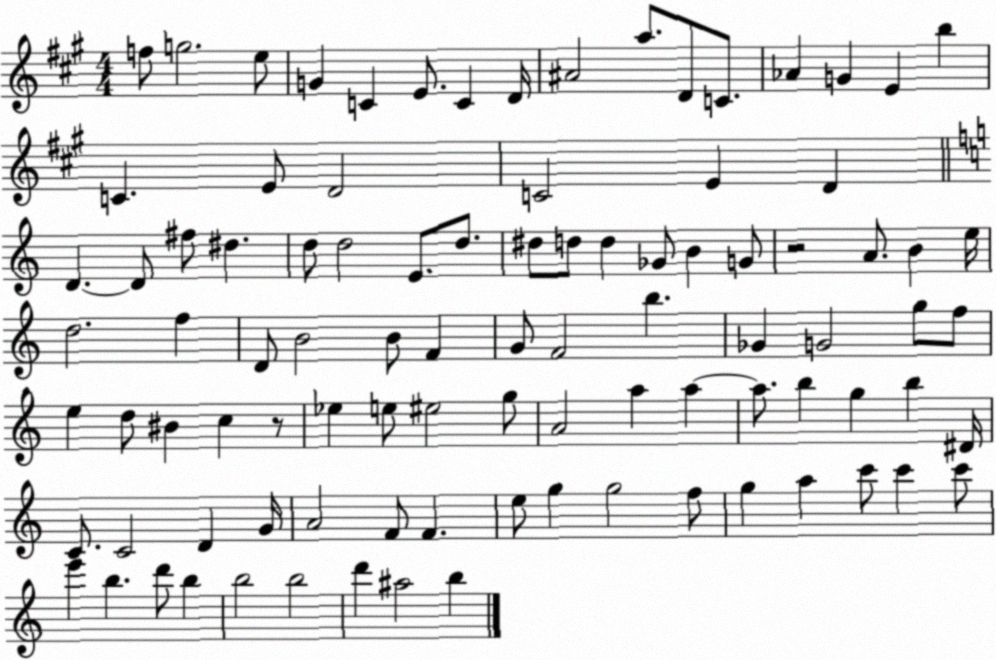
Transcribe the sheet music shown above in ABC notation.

X:1
T:
M:4/4
L:1/8
K:A
=f =g6 e | =G2 =C2 E3/2 =C2 D/2 | ^A4 =a3/2 D =C3/2 | _A2 =G2 E2 b2 |
=C3 E D4 | =C4 E2 D2 ||
K:C
D3- D ^f ^d3 | d d4 E3/2 d3/2 | ^d =d =d2 _G B2 =G | z4 A3/2 B2 e/2 |
d6 f2 | D B4 B F2 | G F4 b3 | _G2 =G4 =g f |
e2 d ^B2 c2 z | _e2 =e ^e4 g | A4 a2 a2- | a3/2 b2 g2 b2 ^D/2 |
C3/2 C4 D2 G/2 | A4 F F3 | e g2 g4 f | g2 a2 c' c'2 c' |
e'2 b3 d' b2 | b4 b4 | d'2 ^a4 b2 |]